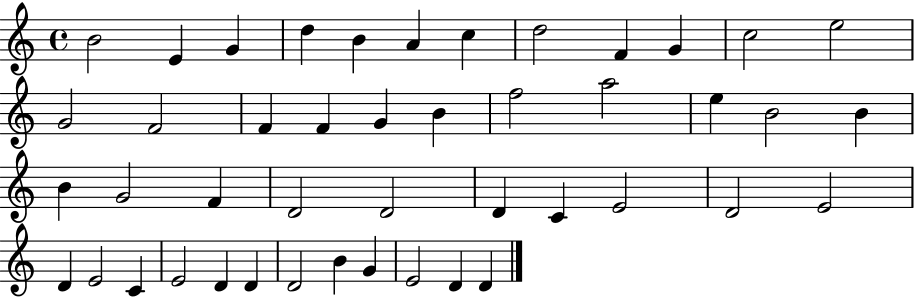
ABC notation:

X:1
T:
M:C
L:1/8
K:C
B4 E2 G2 | d2 B2 A2 c2 | d4 F2 G2 | c4 e4 |
G4 F4 | F2 F2 G2 B2 | f4 a4 | e2 B4 B2 |
B2 G4 F2 | D4 D4 | D2 C2 E4 | D4 E4 |
D2 E4 C2 | E4 D2 D2 | D4 B2 G2 | E4 D2 D2 |]